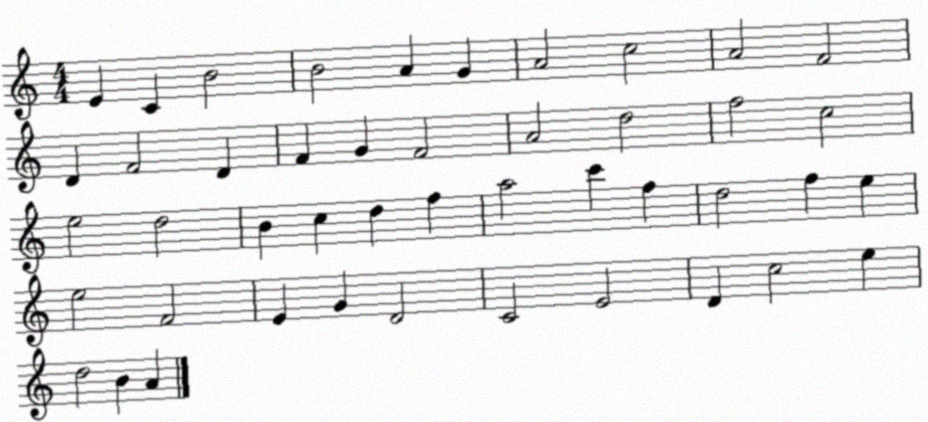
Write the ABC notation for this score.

X:1
T:
M:4/4
L:1/8
K:C
E2 C2 B4 | B4 A2 G2 | A4 c4 | A4 F4 |
D2 F4 D2 | F2 G2 F4 | A4 d4 | f4 c4 |
e4 d4 | B2 c2 d2 f2 | a4 c'2 f2 | d4 f2 e2 |
e4 F4 | E2 G2 D4 | C4 E4 | D2 c4 e2 |
d4 B2 A2 |]